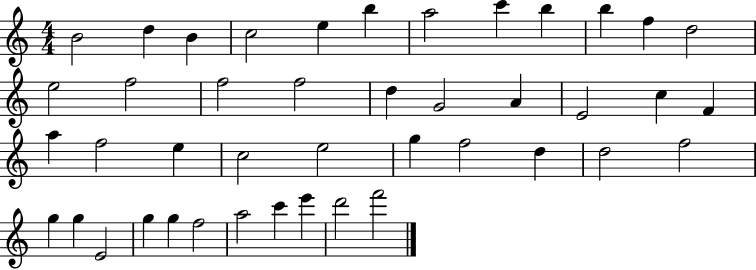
X:1
T:
M:4/4
L:1/8
K:C
B4 d2 B2 | c4 e2 b2 | a4 c'2 b2 | b2 f2 d4 |
e4 f4 | f4 f4 | d2 G4 A2 | E4 c2 F2 |
a2 f4 e2 | c4 e4 | g2 f4 d2 | d4 f4 |
g2 g2 E4 | g2 g2 f4 | a4 c'2 e'2 | d'4 f'4 |]